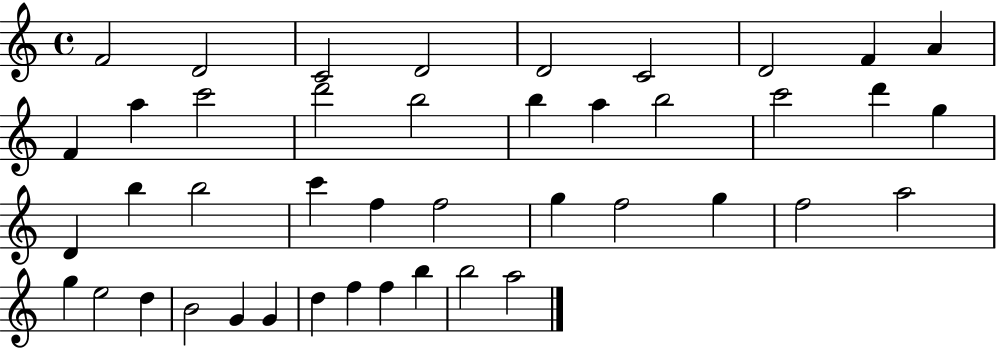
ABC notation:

X:1
T:
M:C
L:1/8
K:C
F4 D4 | C4 D4 | D4 C4 | D4 F2 A2 |
F2 a2 c'4 | d'4 b4 | b2 a2 b4 | c'4 d'2 g2 |
D2 b2 b4 | c'2 f2 f4 | g2 f4 g2 | f4 a4 |
g2 e4 d2 | B4 G2 G2 | d2 f2 f2 b2 | b4 a4 |]